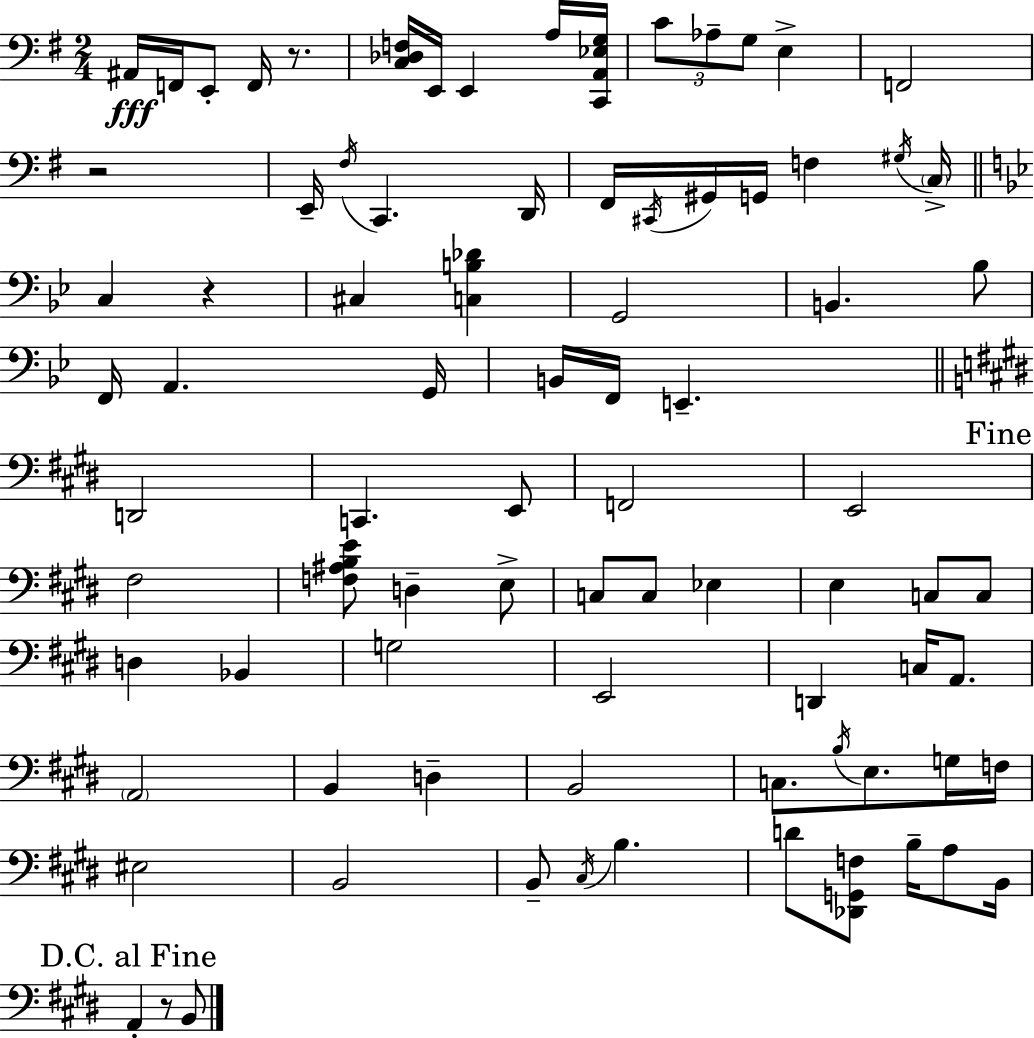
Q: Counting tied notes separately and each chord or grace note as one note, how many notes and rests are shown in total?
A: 84